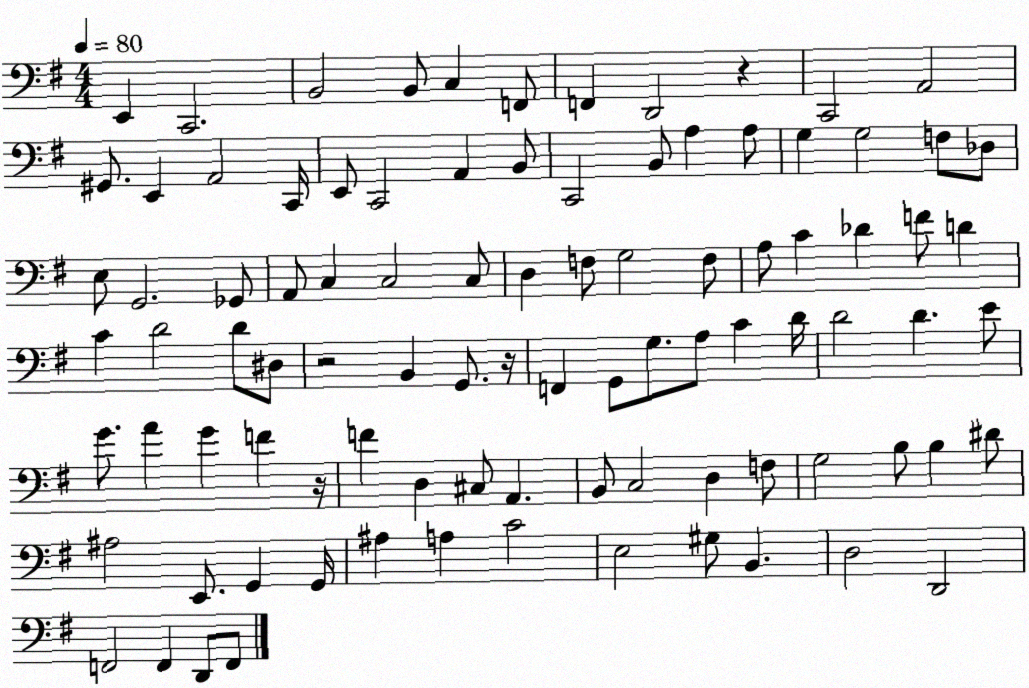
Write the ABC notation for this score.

X:1
T:
M:4/4
L:1/8
Q:1/4=80
K:G clef=bass
E,,2 C,,6 | B,,4 B,, C,2 =F,, | =F,,2 D,,4 z2 | C,,4 A,,4 |
^G,,3/2 E,,2 A,,4 C,,/2 | E,, C,,4 A,,2 B,, | C,,4 B,, A,2 A, | G,2 G,4 =F, _D, |
E, G,,6 _G,, | A,, C,2 C,4 C, | D,2 =F, G,4 =F, | A, C2 _D2 =F =D2 |
C2 D4 D ^D, | z4 B,,2 G,,3/2 z/2 | =F,,2 G,, G,3/2 A, C2 D/2 | D4 D3 E |
G3/2 A2 G2 =F2 z/2 | =F2 D,2 ^C, A,,3 | B,, C,4 D,2 =F, | G,4 B, B,2 ^D |
^A,4 E,,3/2 G,,2 G,,/2 | ^A,2 =A,2 C4 | E,4 ^G, B,,3 | D,4 D,,4 |
=F,,4 =F,,2 D,, =F,, |]